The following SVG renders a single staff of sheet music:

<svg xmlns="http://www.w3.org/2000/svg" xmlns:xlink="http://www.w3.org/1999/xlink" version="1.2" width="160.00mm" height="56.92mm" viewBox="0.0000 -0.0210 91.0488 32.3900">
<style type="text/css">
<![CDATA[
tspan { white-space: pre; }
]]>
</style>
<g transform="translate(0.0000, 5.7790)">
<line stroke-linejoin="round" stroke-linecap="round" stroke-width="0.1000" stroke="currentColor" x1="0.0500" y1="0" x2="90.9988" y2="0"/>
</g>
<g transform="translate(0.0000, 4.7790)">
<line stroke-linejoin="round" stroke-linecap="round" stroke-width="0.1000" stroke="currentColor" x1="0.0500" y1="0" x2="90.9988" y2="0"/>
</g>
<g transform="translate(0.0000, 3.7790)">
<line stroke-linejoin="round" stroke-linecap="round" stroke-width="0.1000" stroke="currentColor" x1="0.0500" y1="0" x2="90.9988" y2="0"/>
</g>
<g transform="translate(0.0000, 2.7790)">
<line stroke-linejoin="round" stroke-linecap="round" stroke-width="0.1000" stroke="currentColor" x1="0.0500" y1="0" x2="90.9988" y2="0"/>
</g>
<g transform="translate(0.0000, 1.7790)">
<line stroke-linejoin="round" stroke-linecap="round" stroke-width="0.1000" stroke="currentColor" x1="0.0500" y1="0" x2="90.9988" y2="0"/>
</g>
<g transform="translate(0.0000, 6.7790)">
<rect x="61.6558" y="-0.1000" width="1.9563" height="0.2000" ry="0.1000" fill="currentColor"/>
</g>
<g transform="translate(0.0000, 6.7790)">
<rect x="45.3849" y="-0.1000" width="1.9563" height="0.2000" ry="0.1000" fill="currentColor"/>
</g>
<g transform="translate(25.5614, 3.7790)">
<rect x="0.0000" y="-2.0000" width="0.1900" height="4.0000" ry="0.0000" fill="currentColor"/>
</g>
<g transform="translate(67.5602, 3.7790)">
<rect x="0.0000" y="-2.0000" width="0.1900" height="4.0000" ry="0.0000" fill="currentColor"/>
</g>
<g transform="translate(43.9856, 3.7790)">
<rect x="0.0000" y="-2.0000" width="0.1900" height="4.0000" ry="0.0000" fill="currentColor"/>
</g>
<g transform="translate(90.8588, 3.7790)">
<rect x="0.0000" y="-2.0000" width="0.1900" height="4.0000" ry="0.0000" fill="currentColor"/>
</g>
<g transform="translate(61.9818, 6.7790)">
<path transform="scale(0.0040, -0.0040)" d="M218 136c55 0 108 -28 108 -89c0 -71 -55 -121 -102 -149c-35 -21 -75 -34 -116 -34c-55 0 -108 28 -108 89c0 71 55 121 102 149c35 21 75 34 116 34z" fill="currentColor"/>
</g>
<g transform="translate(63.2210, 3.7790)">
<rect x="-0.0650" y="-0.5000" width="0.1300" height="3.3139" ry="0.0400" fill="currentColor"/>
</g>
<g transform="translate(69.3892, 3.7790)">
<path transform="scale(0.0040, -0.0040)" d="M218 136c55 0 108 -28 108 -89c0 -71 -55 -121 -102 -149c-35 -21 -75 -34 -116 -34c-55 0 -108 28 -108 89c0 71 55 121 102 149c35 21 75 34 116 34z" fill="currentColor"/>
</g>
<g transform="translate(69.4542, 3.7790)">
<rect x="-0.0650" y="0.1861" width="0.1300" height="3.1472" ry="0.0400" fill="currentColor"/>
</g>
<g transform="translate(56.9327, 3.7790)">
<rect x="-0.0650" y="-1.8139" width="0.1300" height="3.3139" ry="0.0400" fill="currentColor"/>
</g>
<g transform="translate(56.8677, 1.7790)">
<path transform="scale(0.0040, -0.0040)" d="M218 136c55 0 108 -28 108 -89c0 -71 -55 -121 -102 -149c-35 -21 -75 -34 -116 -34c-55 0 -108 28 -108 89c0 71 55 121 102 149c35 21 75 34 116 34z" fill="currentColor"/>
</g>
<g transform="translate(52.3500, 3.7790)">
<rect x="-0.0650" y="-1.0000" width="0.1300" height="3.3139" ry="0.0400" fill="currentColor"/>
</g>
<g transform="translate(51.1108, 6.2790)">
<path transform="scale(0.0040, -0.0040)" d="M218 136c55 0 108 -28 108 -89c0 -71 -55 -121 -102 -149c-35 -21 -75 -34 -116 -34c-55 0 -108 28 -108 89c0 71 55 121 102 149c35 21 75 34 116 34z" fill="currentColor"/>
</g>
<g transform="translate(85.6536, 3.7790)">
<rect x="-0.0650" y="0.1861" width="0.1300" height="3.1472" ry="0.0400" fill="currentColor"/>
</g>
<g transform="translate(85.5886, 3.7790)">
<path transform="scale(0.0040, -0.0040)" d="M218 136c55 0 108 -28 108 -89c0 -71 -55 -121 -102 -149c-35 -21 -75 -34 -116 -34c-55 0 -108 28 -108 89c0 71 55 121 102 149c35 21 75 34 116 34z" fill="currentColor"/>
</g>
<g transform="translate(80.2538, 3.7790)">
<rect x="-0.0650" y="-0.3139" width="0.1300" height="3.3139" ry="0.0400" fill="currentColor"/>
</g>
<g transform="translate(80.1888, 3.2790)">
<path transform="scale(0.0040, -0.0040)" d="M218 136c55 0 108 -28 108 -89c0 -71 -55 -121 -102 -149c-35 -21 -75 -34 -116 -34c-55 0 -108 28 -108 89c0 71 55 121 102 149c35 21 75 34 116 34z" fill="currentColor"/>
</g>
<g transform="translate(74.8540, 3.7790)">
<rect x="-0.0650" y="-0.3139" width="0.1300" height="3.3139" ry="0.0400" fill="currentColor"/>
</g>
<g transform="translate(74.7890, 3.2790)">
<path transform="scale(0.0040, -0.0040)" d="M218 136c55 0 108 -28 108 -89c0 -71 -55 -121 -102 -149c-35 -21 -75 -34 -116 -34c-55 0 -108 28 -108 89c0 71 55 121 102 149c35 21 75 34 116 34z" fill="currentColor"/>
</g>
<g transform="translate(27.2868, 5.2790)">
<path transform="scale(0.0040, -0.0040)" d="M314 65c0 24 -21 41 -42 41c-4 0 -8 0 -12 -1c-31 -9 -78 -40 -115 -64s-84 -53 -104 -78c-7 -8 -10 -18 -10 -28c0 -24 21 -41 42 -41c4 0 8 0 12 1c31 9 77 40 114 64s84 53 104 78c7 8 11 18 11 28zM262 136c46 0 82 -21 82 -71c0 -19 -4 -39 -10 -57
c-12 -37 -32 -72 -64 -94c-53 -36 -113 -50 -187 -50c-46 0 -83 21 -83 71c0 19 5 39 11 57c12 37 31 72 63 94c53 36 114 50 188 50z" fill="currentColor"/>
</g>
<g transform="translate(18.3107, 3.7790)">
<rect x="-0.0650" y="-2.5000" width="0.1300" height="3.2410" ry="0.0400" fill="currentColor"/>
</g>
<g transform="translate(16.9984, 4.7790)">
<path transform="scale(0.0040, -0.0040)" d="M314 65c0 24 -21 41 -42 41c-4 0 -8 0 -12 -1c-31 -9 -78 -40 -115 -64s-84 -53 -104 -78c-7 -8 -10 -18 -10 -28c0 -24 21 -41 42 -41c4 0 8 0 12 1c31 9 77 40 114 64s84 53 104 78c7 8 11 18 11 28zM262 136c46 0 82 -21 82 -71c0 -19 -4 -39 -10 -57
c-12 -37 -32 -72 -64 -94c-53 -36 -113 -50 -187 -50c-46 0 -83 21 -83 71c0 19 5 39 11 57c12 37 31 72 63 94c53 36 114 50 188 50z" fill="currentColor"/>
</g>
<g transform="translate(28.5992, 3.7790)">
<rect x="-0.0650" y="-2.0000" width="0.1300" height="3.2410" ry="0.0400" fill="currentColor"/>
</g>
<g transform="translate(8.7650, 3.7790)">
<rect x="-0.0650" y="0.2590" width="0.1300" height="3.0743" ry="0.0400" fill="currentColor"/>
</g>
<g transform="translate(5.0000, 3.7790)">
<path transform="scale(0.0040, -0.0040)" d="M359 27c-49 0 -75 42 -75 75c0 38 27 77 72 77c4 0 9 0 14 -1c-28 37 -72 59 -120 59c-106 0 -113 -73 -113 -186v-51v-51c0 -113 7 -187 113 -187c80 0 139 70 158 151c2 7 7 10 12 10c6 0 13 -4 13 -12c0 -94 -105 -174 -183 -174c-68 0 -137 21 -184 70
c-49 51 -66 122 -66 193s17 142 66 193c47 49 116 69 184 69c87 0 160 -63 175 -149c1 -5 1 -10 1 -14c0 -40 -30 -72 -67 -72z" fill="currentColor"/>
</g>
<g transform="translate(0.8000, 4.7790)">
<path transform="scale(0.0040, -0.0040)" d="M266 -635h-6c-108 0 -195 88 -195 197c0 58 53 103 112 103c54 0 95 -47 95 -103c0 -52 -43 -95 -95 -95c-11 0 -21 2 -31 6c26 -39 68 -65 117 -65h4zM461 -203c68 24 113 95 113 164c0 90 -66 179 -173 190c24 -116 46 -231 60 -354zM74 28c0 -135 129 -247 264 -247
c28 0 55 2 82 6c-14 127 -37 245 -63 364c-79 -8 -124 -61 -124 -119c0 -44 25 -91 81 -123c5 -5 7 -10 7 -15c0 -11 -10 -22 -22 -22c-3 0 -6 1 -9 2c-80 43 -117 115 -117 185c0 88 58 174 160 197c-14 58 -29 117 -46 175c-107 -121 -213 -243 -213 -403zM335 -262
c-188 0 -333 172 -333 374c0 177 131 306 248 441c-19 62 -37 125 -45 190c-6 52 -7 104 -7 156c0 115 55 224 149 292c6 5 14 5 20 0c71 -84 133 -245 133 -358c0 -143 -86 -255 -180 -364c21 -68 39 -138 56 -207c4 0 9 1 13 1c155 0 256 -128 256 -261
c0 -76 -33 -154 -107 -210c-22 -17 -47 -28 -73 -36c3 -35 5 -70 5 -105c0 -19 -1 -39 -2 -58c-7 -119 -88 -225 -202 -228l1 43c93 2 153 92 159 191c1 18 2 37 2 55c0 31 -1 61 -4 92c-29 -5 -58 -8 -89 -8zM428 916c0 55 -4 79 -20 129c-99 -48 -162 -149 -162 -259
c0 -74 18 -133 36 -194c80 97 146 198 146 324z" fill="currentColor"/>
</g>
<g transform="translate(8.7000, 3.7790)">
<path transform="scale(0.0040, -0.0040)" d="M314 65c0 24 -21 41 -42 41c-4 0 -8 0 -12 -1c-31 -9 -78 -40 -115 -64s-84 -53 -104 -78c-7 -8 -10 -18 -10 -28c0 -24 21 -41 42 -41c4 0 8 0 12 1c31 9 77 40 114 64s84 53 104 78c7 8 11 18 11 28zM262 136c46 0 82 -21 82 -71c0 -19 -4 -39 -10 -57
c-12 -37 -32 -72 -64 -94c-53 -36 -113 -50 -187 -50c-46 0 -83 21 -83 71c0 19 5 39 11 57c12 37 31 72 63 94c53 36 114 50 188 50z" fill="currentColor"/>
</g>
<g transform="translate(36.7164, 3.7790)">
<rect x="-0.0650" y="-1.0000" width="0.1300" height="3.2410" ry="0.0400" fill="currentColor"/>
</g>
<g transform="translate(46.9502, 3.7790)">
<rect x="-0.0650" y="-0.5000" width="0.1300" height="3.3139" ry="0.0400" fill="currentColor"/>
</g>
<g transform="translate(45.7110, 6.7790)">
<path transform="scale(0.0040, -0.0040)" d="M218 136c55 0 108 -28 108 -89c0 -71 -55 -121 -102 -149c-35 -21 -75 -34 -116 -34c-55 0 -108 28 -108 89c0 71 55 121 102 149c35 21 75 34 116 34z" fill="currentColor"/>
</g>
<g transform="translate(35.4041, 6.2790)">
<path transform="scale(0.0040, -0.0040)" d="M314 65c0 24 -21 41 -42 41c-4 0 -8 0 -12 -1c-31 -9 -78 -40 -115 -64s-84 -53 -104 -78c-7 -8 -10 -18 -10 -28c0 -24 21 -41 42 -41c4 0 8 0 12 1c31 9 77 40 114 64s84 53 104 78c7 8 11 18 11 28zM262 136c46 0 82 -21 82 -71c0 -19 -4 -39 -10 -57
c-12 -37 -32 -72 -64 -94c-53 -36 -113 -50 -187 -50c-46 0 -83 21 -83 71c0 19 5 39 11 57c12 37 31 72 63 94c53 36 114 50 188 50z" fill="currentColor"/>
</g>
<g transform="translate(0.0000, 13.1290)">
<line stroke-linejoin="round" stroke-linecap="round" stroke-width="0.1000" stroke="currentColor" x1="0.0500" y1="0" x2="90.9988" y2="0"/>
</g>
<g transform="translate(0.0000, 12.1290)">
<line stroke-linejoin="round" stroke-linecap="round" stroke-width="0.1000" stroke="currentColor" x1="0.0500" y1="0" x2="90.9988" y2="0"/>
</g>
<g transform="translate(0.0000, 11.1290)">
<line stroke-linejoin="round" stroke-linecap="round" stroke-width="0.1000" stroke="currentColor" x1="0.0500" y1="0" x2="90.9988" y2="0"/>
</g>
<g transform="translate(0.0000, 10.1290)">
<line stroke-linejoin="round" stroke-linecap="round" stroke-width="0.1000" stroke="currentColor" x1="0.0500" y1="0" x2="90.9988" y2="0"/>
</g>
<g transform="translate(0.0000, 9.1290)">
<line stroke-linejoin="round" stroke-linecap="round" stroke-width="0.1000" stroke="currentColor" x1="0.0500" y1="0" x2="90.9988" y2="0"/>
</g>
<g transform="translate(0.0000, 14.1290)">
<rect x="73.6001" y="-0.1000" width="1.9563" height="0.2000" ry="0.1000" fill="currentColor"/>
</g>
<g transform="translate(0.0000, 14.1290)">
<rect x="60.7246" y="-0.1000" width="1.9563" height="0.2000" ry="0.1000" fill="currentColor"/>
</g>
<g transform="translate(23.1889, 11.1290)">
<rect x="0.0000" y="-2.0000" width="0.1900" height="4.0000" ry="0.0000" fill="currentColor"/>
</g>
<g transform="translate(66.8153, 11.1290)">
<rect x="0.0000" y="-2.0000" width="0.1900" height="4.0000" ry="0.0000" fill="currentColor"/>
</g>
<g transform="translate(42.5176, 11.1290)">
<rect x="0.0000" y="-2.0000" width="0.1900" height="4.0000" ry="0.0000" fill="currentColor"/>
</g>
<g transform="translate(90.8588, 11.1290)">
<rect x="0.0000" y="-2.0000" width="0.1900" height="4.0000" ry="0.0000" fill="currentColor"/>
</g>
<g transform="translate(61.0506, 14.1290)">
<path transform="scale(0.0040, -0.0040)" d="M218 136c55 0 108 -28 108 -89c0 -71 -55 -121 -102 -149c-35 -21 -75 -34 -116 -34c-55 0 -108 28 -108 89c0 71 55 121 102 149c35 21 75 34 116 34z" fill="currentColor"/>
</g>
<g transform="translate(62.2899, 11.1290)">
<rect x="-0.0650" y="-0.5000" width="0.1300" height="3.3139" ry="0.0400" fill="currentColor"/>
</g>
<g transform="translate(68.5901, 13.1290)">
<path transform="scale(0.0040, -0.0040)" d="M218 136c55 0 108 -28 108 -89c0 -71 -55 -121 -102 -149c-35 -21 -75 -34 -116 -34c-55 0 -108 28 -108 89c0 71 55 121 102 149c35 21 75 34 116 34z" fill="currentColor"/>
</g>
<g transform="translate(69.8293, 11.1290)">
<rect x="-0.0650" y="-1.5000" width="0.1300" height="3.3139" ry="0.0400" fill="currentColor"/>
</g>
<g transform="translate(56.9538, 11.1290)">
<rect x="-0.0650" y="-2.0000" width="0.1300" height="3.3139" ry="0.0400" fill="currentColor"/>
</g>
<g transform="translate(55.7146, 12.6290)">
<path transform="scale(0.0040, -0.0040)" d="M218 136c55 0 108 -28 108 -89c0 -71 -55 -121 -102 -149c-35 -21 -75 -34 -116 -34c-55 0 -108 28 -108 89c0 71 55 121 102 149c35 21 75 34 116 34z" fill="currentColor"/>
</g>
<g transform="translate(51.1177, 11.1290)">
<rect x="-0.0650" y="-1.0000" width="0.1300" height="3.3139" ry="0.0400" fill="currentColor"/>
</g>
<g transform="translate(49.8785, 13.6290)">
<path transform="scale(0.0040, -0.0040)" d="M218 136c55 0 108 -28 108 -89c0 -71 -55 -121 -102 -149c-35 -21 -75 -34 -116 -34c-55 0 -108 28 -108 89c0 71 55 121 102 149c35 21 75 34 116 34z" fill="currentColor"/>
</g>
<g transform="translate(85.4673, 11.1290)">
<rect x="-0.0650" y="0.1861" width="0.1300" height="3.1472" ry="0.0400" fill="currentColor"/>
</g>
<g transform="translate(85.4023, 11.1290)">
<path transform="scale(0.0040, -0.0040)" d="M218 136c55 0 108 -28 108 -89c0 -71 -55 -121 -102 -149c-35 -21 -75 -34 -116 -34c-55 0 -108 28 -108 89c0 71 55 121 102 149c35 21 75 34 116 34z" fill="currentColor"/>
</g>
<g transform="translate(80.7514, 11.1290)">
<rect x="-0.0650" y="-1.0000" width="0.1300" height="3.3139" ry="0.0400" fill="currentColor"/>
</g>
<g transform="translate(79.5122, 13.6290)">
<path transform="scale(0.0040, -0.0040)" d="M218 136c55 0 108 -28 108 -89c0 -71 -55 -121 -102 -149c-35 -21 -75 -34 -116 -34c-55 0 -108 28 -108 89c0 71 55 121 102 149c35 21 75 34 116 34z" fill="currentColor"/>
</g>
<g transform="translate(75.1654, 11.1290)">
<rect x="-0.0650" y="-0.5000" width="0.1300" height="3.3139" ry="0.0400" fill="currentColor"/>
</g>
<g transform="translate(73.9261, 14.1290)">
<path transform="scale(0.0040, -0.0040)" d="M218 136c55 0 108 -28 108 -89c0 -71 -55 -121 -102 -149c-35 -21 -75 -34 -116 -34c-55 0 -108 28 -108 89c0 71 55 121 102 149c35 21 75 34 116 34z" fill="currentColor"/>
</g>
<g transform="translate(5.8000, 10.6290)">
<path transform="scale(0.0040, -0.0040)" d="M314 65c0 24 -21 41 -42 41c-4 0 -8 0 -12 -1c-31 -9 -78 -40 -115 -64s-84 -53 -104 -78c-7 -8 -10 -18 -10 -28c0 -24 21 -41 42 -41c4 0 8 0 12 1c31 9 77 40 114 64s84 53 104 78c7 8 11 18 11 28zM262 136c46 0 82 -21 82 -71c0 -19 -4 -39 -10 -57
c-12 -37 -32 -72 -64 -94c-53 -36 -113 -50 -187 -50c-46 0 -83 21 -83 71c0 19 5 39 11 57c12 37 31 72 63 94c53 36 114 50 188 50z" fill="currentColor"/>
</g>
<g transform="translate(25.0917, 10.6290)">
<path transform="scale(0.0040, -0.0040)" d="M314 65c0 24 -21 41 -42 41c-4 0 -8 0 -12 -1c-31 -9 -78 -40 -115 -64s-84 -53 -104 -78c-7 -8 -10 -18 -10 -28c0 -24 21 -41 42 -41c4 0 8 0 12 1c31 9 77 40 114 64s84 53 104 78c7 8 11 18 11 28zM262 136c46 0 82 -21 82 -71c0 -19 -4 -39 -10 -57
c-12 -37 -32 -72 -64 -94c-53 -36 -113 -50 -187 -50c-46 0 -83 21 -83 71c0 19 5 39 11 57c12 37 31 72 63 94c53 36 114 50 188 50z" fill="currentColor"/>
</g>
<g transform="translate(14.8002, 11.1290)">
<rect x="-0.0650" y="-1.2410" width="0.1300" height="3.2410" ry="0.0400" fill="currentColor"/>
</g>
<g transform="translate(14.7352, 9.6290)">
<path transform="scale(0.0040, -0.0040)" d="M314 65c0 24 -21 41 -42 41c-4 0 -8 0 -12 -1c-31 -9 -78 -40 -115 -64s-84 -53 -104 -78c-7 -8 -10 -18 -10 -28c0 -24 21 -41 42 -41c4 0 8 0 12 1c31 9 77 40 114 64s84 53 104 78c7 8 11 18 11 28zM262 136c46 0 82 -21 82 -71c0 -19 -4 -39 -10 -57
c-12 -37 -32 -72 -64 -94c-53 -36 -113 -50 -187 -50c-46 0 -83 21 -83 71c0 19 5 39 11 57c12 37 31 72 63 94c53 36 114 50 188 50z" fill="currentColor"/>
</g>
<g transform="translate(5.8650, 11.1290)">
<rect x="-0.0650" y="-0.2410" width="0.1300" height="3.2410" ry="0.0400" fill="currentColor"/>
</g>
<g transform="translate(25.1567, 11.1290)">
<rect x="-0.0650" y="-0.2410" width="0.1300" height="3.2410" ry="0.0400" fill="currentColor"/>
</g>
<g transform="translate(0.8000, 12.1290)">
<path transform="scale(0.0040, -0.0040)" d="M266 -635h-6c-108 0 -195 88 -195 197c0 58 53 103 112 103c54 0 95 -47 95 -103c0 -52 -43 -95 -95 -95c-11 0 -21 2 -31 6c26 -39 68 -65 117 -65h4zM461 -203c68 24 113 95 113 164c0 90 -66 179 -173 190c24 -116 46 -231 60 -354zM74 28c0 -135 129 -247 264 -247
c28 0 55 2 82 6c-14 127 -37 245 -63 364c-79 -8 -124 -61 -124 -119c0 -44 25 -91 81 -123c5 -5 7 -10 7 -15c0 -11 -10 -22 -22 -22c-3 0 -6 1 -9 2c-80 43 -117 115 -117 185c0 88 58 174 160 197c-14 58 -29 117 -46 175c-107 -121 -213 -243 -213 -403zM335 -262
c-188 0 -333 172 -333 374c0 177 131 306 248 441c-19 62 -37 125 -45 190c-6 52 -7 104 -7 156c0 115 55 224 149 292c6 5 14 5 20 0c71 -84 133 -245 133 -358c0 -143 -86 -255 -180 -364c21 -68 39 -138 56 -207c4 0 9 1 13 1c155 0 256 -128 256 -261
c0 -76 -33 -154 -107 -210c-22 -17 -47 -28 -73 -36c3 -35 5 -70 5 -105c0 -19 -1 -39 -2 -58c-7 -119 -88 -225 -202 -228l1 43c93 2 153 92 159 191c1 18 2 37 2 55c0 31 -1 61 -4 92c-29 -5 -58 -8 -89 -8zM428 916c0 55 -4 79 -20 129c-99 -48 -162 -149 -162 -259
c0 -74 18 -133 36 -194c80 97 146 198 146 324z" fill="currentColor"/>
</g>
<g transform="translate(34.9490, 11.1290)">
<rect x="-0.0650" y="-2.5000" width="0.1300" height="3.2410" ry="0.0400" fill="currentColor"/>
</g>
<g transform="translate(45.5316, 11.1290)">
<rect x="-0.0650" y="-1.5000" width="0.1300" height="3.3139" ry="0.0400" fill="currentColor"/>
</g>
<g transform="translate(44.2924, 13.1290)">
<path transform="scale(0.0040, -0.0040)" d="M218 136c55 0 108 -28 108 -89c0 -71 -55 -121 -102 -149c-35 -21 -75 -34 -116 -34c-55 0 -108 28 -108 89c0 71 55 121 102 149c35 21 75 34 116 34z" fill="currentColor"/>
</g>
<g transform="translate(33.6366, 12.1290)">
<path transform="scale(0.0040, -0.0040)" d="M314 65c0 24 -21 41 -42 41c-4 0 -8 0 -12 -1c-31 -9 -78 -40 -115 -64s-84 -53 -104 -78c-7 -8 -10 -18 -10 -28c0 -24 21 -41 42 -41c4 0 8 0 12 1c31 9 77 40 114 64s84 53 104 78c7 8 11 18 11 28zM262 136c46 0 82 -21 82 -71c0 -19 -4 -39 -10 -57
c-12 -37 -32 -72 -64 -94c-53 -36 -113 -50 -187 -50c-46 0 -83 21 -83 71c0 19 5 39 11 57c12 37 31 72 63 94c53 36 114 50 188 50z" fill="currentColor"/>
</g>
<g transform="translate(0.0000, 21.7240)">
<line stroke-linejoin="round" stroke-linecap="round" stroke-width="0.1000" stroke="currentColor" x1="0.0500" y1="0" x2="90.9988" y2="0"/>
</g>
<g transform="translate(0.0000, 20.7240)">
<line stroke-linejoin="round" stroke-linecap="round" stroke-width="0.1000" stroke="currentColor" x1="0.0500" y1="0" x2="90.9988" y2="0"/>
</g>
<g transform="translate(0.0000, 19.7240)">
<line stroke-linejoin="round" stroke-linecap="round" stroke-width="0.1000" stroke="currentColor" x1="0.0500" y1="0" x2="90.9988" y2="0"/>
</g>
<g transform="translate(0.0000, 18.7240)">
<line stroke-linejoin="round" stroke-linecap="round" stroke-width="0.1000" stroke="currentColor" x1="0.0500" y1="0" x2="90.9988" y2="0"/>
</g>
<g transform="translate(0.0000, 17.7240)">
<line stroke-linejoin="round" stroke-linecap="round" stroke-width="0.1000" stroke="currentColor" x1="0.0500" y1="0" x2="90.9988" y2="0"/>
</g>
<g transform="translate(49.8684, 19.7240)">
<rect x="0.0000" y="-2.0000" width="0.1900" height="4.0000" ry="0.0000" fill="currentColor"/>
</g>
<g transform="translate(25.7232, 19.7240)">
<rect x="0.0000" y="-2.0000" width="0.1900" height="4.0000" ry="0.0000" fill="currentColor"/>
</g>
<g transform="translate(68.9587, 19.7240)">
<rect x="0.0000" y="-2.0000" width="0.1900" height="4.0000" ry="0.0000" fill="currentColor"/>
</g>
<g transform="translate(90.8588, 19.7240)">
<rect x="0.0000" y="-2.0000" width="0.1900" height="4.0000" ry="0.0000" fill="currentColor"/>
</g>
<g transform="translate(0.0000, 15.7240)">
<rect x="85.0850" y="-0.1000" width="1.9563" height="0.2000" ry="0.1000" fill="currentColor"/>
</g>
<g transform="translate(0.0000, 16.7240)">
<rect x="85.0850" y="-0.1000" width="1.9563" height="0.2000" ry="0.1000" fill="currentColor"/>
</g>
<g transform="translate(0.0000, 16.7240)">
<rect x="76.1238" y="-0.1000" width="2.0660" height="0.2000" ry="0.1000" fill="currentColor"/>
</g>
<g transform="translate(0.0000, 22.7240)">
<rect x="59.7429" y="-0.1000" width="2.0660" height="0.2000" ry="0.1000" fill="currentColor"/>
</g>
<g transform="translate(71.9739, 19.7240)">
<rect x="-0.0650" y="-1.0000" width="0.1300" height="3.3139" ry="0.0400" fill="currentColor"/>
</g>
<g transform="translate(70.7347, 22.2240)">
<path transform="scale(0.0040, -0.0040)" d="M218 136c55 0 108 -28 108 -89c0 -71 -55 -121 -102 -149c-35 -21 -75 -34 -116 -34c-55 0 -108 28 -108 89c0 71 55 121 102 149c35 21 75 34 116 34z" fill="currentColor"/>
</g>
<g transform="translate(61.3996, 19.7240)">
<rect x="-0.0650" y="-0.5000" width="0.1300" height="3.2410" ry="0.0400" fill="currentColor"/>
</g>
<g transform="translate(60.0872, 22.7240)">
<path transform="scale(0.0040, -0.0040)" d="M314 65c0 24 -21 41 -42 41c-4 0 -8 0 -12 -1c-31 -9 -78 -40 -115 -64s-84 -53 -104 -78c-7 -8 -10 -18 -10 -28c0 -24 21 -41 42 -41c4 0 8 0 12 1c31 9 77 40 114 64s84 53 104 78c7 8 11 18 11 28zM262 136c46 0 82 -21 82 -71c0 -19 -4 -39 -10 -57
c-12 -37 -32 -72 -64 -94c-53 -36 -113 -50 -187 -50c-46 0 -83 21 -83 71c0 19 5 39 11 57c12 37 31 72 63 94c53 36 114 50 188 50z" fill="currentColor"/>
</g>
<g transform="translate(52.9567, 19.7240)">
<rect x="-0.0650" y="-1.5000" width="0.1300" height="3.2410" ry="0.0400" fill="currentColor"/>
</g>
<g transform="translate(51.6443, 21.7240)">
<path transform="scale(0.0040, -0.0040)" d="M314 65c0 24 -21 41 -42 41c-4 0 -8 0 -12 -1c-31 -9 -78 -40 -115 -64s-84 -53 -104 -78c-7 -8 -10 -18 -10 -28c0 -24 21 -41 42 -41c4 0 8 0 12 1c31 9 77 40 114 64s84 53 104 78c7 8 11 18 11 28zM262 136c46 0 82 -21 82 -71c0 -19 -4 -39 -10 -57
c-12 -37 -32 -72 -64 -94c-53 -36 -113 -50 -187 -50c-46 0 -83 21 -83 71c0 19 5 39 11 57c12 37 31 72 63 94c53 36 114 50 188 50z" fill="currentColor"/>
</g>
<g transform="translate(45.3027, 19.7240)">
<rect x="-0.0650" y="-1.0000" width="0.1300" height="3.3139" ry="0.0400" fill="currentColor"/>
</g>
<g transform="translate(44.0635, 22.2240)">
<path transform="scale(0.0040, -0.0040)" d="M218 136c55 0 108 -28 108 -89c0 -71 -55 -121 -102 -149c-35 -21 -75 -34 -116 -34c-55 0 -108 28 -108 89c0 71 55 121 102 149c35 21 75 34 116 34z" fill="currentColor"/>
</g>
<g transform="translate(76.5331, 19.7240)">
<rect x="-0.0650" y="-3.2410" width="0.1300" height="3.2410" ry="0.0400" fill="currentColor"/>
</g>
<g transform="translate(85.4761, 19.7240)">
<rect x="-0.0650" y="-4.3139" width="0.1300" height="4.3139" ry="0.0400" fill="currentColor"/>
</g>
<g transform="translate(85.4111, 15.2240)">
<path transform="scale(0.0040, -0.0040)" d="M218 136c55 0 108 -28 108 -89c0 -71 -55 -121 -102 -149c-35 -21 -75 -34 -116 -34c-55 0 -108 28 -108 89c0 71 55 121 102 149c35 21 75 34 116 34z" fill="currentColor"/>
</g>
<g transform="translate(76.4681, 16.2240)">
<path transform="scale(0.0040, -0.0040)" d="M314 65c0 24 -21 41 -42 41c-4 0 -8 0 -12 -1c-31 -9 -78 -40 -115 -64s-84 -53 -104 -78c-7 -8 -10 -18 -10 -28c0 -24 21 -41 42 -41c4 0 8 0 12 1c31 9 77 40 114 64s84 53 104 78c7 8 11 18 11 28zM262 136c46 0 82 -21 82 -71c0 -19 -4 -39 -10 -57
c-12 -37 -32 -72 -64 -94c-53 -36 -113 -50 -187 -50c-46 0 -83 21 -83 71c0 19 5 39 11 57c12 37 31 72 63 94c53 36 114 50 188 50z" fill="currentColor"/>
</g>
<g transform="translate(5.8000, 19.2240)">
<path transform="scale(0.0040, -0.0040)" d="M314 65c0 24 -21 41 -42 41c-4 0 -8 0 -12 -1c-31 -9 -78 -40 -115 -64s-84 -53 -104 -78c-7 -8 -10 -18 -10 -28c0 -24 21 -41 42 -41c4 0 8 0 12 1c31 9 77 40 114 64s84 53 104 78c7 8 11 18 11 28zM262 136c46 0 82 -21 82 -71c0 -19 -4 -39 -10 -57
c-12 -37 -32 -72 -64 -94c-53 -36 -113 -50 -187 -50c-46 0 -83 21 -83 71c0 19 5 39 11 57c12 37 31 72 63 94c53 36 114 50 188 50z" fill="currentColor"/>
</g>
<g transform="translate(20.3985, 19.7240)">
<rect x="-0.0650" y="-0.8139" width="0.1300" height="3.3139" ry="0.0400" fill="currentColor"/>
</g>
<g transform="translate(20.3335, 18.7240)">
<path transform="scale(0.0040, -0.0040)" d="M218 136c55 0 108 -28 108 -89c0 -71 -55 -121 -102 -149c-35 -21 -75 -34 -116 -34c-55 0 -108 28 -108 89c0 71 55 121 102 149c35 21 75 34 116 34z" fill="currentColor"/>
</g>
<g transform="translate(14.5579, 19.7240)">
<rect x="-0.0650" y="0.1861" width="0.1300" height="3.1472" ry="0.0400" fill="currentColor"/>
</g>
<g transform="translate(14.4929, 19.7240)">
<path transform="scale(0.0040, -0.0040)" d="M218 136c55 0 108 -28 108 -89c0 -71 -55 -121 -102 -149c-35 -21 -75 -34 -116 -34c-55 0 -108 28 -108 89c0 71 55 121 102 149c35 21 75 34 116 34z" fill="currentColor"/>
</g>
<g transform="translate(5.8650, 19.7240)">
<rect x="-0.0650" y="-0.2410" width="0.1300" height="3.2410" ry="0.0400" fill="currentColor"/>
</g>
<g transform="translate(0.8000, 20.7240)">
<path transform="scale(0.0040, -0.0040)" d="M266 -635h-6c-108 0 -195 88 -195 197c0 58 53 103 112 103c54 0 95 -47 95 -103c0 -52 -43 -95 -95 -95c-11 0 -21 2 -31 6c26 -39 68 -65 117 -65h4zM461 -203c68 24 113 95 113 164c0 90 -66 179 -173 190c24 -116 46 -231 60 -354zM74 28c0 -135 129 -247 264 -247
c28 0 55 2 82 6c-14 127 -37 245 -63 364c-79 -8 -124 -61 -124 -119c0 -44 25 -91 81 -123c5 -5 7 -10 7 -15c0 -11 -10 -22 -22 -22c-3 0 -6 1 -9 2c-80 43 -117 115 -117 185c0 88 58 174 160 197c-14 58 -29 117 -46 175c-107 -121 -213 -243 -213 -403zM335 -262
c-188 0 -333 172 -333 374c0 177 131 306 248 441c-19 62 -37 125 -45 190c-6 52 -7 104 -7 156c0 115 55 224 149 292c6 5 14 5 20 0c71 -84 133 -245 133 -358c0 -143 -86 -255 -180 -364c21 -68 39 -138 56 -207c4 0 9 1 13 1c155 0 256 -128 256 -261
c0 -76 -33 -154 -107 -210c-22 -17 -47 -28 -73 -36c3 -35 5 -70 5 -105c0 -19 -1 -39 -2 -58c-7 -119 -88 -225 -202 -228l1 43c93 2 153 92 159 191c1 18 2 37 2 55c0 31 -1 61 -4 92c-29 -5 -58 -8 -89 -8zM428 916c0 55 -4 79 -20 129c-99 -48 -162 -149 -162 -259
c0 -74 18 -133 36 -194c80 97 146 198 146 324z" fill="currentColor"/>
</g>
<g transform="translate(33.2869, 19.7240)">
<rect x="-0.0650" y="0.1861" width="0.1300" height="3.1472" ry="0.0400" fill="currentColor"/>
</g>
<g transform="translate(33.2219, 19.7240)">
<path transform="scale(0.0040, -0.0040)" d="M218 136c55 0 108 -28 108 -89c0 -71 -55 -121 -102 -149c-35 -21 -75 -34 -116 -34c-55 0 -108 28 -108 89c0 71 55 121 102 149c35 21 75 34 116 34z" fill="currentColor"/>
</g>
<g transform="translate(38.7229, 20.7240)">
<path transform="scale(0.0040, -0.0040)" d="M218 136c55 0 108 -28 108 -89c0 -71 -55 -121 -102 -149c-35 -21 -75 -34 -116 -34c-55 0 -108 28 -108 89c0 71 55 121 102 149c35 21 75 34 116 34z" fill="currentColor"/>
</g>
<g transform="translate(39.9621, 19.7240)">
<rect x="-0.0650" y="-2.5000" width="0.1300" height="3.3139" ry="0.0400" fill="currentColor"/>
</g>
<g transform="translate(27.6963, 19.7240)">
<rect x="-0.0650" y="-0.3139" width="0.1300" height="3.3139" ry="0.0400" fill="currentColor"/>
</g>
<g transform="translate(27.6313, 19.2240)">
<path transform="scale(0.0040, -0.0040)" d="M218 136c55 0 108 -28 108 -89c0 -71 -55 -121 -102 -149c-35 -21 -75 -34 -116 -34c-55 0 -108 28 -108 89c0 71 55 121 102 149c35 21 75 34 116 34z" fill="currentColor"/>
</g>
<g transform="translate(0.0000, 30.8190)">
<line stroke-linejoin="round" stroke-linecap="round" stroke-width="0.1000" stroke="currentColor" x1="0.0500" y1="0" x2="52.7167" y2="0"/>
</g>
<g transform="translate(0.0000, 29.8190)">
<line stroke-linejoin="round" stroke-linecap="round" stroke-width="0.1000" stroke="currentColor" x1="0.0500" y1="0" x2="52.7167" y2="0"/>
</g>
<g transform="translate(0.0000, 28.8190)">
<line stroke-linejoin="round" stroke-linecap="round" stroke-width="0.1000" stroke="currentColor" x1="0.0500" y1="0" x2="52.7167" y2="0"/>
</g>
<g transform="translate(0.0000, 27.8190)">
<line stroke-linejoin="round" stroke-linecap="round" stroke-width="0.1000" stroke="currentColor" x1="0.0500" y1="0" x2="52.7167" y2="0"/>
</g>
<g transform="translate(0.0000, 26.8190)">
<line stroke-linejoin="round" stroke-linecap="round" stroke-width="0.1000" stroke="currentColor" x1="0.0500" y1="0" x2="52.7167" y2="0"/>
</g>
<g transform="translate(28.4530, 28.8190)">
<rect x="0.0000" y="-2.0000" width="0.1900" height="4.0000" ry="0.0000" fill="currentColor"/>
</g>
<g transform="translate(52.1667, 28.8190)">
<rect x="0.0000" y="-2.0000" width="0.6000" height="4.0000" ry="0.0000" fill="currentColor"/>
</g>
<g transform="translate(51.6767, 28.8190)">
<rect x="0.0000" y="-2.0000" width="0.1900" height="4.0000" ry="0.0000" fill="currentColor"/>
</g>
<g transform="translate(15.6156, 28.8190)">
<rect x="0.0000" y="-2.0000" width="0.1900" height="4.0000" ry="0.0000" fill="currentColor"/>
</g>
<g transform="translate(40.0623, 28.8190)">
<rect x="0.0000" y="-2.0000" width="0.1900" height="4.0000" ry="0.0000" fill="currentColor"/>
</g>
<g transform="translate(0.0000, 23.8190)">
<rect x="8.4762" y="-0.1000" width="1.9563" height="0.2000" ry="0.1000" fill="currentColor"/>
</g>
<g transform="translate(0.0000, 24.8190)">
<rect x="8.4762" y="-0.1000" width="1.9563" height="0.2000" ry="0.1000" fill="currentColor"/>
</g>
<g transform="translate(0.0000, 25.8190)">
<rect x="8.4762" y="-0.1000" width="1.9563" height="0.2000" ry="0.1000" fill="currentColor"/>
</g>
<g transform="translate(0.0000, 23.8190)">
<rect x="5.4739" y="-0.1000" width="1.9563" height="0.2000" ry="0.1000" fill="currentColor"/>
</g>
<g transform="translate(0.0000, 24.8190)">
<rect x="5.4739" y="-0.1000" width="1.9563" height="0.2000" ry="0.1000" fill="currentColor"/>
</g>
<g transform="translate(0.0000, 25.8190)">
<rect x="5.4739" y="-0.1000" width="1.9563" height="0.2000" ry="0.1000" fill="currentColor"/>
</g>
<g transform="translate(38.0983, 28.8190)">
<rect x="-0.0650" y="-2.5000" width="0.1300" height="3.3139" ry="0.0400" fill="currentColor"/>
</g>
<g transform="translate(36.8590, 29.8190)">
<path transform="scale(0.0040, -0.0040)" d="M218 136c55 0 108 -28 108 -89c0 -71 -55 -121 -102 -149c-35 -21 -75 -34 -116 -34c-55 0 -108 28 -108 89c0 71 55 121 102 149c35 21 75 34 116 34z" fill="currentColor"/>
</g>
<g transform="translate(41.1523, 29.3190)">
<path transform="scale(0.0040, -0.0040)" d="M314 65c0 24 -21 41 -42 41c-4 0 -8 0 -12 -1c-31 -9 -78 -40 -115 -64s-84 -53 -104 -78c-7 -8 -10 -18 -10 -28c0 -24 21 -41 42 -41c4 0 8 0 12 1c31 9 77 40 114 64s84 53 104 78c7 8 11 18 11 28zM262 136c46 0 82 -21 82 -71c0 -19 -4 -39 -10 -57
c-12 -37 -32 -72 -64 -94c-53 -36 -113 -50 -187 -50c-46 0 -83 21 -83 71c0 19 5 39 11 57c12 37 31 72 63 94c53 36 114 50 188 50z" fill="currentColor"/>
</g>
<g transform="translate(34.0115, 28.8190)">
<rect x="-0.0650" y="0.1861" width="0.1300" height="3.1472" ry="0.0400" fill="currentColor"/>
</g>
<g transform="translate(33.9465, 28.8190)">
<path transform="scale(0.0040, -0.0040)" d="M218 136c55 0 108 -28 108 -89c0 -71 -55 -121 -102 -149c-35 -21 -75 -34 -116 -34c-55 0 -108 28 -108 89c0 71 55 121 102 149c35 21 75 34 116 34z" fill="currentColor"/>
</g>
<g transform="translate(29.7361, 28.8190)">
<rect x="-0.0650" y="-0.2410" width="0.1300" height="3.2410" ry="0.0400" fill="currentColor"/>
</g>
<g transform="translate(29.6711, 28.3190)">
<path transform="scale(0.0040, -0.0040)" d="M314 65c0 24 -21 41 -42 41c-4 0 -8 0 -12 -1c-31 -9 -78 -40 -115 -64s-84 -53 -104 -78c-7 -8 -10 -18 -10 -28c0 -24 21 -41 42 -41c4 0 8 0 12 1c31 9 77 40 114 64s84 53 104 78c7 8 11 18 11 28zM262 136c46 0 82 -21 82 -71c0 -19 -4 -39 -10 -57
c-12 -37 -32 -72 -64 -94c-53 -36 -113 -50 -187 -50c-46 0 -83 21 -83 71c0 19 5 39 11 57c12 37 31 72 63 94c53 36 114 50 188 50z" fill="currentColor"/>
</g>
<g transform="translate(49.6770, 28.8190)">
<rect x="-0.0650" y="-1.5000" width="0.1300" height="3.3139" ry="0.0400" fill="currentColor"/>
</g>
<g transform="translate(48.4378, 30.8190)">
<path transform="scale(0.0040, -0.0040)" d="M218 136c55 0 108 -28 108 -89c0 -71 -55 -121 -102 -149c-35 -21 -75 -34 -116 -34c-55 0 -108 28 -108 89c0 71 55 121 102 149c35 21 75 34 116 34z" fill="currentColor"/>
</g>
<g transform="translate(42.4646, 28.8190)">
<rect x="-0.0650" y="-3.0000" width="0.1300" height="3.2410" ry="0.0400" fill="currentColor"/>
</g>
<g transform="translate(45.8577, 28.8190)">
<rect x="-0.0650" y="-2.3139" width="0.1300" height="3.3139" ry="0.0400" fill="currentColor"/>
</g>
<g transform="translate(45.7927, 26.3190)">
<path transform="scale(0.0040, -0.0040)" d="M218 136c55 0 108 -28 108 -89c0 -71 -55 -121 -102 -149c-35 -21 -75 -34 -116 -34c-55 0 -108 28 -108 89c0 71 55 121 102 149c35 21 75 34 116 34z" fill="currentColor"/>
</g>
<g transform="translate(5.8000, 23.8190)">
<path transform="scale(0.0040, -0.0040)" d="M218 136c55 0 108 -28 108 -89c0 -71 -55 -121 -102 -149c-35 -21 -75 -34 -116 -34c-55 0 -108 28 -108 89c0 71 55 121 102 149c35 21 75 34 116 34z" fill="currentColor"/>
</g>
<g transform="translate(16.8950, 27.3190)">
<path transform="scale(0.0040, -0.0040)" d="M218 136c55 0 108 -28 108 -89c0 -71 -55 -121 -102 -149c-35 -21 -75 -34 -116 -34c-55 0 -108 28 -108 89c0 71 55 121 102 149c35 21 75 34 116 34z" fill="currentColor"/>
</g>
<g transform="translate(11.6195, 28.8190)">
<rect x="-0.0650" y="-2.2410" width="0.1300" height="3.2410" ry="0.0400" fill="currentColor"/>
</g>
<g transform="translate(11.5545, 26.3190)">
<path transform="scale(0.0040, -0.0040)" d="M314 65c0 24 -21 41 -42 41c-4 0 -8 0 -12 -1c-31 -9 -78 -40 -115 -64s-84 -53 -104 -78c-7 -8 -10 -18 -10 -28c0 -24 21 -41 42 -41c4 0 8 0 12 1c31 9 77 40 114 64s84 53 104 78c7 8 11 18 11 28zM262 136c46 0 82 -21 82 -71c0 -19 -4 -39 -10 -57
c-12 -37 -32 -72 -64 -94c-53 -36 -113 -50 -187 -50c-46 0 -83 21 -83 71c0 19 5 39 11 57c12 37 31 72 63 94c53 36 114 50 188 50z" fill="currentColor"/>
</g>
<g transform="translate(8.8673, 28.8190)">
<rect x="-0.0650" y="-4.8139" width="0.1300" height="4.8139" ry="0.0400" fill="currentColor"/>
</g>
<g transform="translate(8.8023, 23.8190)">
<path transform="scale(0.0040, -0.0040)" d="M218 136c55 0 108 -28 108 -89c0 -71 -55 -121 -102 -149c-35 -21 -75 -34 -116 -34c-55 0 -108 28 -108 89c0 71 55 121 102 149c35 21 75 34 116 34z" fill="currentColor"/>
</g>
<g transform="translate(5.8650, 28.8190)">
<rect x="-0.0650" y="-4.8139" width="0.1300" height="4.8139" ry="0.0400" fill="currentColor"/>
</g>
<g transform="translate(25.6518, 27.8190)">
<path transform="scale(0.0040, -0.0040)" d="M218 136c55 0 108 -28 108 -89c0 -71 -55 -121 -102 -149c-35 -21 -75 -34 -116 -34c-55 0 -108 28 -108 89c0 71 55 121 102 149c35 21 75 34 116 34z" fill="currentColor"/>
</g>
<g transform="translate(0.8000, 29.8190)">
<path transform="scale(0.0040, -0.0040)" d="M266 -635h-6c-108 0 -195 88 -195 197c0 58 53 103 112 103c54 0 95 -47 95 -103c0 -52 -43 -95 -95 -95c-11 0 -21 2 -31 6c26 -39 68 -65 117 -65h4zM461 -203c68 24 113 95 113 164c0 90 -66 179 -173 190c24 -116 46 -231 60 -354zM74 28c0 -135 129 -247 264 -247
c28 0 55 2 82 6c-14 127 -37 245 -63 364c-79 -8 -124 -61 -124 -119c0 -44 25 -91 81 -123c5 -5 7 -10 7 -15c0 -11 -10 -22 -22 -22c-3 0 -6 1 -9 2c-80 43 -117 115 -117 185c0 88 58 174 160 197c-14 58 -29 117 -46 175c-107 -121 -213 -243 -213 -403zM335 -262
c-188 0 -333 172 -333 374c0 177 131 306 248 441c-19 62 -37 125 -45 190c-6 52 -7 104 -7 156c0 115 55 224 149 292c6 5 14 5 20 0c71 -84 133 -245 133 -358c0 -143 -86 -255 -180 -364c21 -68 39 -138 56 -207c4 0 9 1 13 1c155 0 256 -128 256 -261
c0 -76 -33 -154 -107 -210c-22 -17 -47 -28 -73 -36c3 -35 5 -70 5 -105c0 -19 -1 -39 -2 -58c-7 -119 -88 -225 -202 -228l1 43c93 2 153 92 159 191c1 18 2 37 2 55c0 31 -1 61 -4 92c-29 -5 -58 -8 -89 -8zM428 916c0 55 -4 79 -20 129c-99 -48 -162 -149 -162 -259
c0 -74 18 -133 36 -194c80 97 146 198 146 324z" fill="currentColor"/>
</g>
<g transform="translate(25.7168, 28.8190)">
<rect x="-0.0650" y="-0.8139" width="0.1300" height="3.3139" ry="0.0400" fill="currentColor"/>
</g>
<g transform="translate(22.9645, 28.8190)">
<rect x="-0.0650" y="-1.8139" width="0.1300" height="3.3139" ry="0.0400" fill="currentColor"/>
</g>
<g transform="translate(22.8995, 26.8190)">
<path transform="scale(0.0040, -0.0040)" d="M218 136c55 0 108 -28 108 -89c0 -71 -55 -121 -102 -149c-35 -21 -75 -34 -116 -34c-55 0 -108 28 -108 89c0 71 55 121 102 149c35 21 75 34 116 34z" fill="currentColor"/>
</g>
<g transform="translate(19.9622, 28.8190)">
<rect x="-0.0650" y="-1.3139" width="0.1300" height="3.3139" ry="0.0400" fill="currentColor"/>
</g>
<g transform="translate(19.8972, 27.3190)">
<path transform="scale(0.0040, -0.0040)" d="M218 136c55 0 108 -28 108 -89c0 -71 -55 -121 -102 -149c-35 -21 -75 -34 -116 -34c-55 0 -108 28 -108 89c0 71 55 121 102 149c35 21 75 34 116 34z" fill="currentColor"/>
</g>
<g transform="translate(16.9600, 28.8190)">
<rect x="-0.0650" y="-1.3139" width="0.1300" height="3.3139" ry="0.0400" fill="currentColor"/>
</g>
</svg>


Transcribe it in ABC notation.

X:1
T:
M:C
L:1/8
K:C
B4 G4 | F4 D4 | C2 D2 f2 C2 | B2 c2 c2 B2 |
c4 e4 | c4 G4 | E2 D2 F2 C2 | E2 C2 D2 B2 |
c4 B2 d2 | c2 B2 G2 D2 | E4 C4 | D2 b4 d'2 |
e'2 e'2 g4 | e2 e2 f2 d2 | c4 B2 G2 | A4 g2 E2 |]